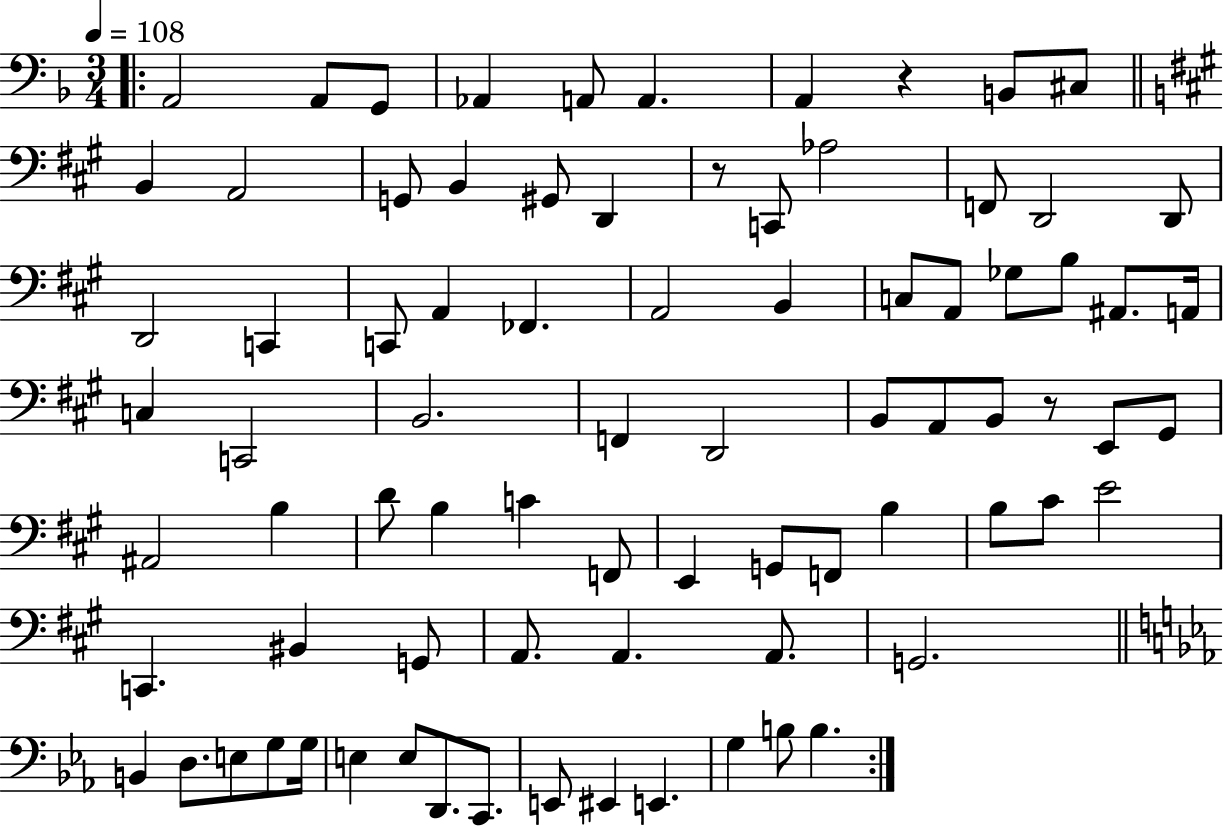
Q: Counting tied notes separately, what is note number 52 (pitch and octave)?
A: F2